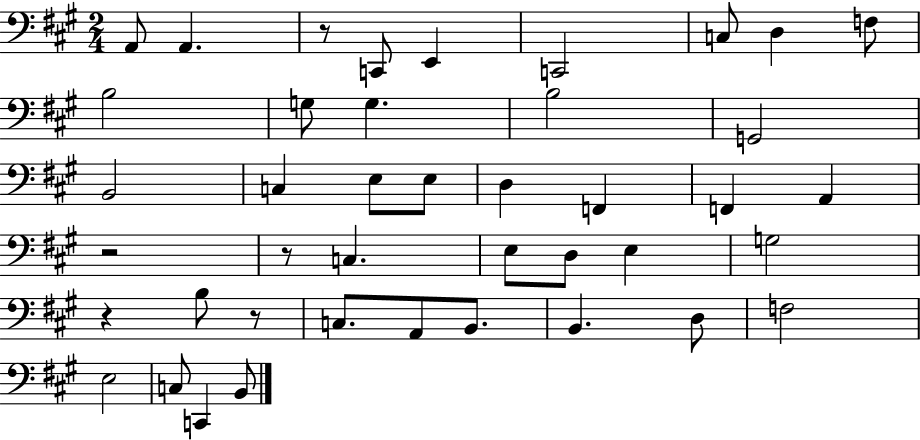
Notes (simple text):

A2/e A2/q. R/e C2/e E2/q C2/h C3/e D3/q F3/e B3/h G3/e G3/q. B3/h G2/h B2/h C3/q E3/e E3/e D3/q F2/q F2/q A2/q R/h R/e C3/q. E3/e D3/e E3/q G3/h R/q B3/e R/e C3/e. A2/e B2/e. B2/q. D3/e F3/h E3/h C3/e C2/q B2/e